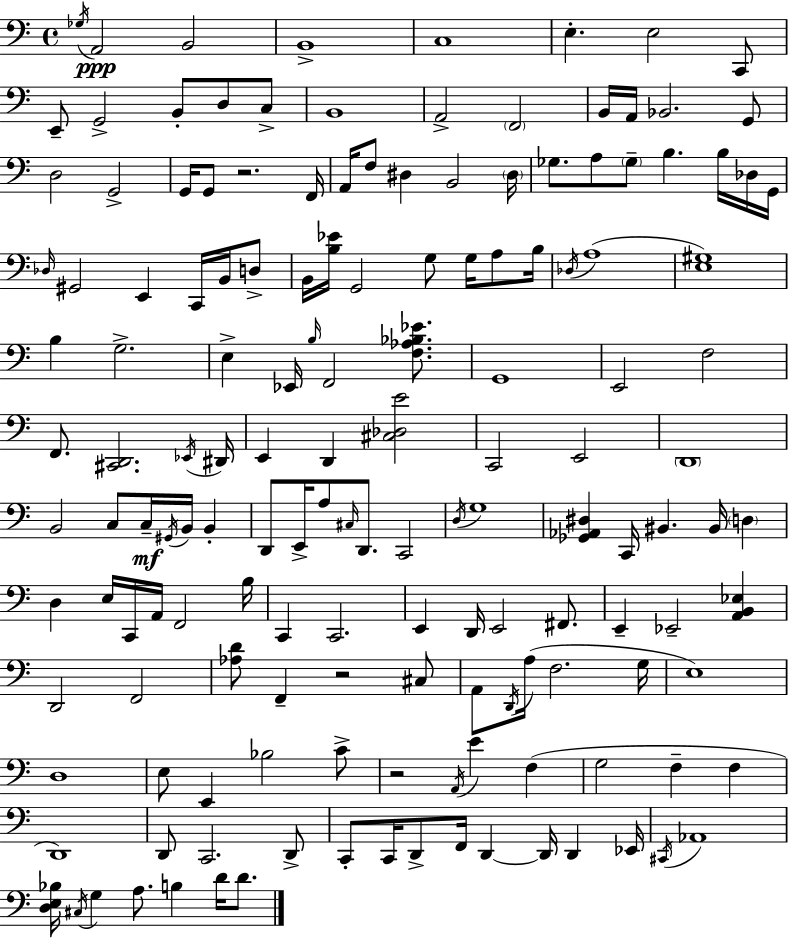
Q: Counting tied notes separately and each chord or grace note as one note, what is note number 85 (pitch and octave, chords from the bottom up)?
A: C2